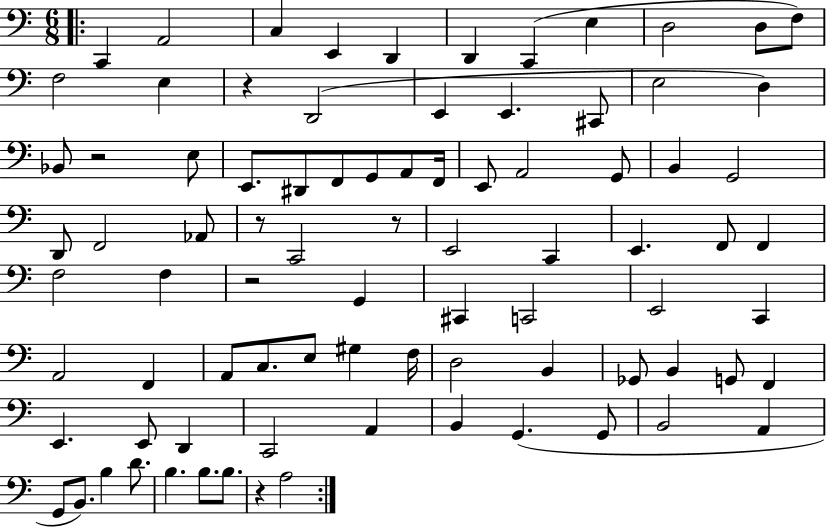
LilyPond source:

{
  \clef bass
  \numericTimeSignature
  \time 6/8
  \key c \major
  \repeat volta 2 { \bar ".|:" c,4 a,2 | c4 e,4 d,4 | d,4 c,4( e4 | d2 d8 f8) | \break f2 e4 | r4 d,2( | e,4 e,4. cis,8 | e2 d4) | \break bes,8 r2 e8 | e,8. dis,8 f,8 g,8 a,8 f,16 | e,8 a,2 g,8 | b,4 g,2 | \break d,8 f,2 aes,8 | r8 c,2 r8 | e,2 c,4 | e,4. f,8 f,4 | \break f2 f4 | r2 g,4 | cis,4 c,2 | e,2 c,4 | \break a,2 f,4 | a,8 c8. e8 gis4 f16 | d2 b,4 | ges,8 b,4 g,8 f,4 | \break e,4. e,8 d,4 | c,2 a,4 | b,4 g,4.( g,8 | b,2 a,4 | \break g,8 b,8.) b4 d'8. | b4. b8. b8. | r4 a2 | }
}